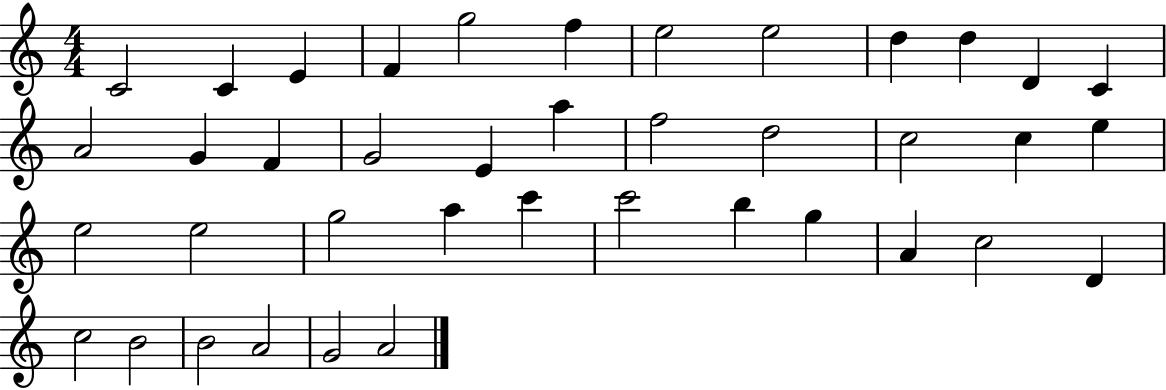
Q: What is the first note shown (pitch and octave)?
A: C4